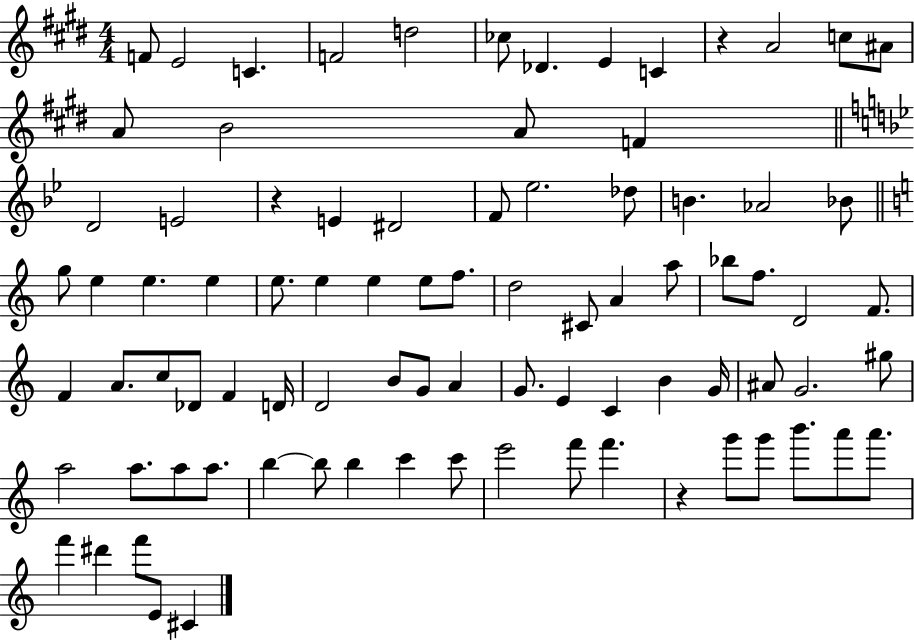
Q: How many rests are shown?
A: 3